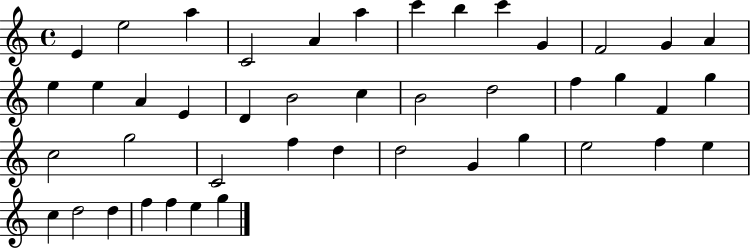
{
  \clef treble
  \time 4/4
  \defaultTimeSignature
  \key c \major
  e'4 e''2 a''4 | c'2 a'4 a''4 | c'''4 b''4 c'''4 g'4 | f'2 g'4 a'4 | \break e''4 e''4 a'4 e'4 | d'4 b'2 c''4 | b'2 d''2 | f''4 g''4 f'4 g''4 | \break c''2 g''2 | c'2 f''4 d''4 | d''2 g'4 g''4 | e''2 f''4 e''4 | \break c''4 d''2 d''4 | f''4 f''4 e''4 g''4 | \bar "|."
}